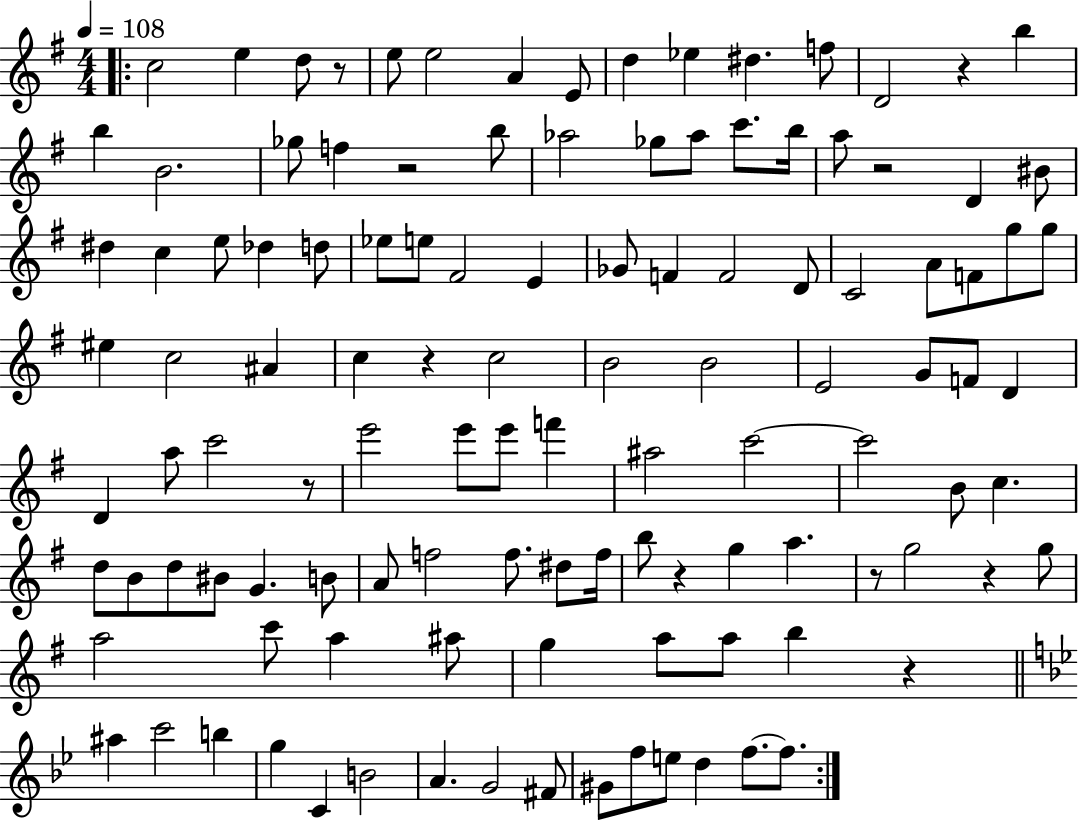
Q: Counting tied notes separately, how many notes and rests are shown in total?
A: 116